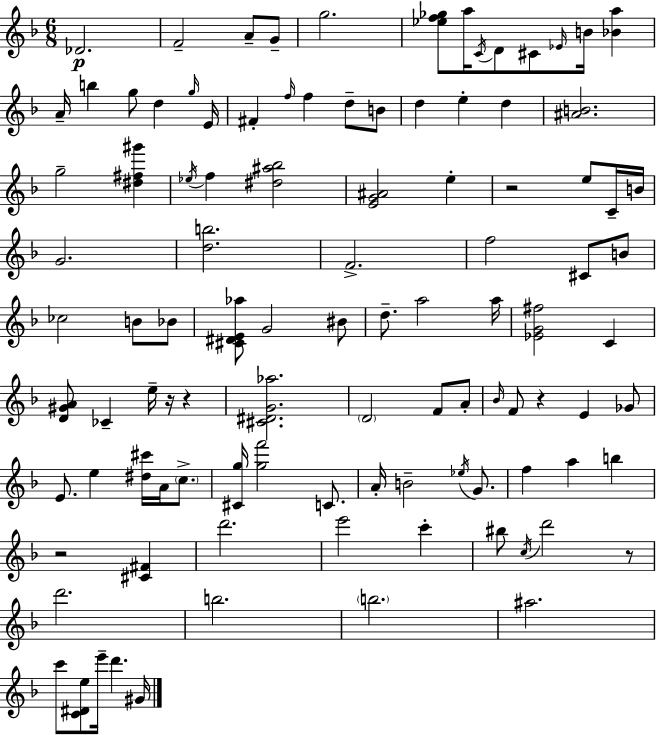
Db4/h. F4/h A4/e G4/e G5/h. [Eb5,F5,Gb5]/e A5/s {C4/s} D4/e C#4/e {Eb4/s} B4/s [Bb4,A5]/q A4/s B5/q G5/e D5/q {G5/s} E4/s F#4/q {F5/s} F5/q D5/e B4/e D5/q E5/q D5/q [A#4,B4]/h. G5/h [D#5,F#5,G#6]/q {Eb5/s} F5/q [D#5,A#5,Bb5]/h [E4,G4,A#4]/h E5/q R/h E5/e C4/s B4/s G4/h. [D5,B5]/h. F4/h. F5/h C#4/e B4/e Cb5/h B4/e Bb4/e [C#4,D#4,E4,Ab5]/e G4/h B#4/e D5/e. A5/h A5/s [Eb4,G4,F#5]/h C4/q [D4,G#4,A4]/e Cb4/q E5/s R/s R/q [C#4,D#4,G4,Ab5]/h. D4/h F4/e A4/e {Bb4/s} F4/e R/q E4/q Gb4/e E4/e. E5/q [D#5,C#6]/s A4/s C5/e. [C#4,G5]/s [G5,F6]/h C4/e. A4/s B4/h {Eb5/s} G4/e. F5/q A5/q B5/q R/h [C#4,F#4]/q D6/h. E6/h C6/q B#5/e {C5/s} D6/h R/e D6/h. B5/h. B5/h. A#5/h. C6/e [C4,D#4,E5]/e E6/s D6/q. G#4/s